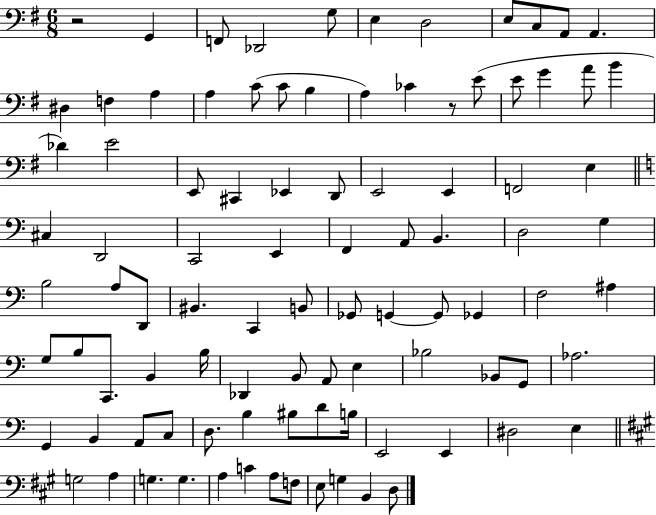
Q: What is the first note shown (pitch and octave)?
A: G2